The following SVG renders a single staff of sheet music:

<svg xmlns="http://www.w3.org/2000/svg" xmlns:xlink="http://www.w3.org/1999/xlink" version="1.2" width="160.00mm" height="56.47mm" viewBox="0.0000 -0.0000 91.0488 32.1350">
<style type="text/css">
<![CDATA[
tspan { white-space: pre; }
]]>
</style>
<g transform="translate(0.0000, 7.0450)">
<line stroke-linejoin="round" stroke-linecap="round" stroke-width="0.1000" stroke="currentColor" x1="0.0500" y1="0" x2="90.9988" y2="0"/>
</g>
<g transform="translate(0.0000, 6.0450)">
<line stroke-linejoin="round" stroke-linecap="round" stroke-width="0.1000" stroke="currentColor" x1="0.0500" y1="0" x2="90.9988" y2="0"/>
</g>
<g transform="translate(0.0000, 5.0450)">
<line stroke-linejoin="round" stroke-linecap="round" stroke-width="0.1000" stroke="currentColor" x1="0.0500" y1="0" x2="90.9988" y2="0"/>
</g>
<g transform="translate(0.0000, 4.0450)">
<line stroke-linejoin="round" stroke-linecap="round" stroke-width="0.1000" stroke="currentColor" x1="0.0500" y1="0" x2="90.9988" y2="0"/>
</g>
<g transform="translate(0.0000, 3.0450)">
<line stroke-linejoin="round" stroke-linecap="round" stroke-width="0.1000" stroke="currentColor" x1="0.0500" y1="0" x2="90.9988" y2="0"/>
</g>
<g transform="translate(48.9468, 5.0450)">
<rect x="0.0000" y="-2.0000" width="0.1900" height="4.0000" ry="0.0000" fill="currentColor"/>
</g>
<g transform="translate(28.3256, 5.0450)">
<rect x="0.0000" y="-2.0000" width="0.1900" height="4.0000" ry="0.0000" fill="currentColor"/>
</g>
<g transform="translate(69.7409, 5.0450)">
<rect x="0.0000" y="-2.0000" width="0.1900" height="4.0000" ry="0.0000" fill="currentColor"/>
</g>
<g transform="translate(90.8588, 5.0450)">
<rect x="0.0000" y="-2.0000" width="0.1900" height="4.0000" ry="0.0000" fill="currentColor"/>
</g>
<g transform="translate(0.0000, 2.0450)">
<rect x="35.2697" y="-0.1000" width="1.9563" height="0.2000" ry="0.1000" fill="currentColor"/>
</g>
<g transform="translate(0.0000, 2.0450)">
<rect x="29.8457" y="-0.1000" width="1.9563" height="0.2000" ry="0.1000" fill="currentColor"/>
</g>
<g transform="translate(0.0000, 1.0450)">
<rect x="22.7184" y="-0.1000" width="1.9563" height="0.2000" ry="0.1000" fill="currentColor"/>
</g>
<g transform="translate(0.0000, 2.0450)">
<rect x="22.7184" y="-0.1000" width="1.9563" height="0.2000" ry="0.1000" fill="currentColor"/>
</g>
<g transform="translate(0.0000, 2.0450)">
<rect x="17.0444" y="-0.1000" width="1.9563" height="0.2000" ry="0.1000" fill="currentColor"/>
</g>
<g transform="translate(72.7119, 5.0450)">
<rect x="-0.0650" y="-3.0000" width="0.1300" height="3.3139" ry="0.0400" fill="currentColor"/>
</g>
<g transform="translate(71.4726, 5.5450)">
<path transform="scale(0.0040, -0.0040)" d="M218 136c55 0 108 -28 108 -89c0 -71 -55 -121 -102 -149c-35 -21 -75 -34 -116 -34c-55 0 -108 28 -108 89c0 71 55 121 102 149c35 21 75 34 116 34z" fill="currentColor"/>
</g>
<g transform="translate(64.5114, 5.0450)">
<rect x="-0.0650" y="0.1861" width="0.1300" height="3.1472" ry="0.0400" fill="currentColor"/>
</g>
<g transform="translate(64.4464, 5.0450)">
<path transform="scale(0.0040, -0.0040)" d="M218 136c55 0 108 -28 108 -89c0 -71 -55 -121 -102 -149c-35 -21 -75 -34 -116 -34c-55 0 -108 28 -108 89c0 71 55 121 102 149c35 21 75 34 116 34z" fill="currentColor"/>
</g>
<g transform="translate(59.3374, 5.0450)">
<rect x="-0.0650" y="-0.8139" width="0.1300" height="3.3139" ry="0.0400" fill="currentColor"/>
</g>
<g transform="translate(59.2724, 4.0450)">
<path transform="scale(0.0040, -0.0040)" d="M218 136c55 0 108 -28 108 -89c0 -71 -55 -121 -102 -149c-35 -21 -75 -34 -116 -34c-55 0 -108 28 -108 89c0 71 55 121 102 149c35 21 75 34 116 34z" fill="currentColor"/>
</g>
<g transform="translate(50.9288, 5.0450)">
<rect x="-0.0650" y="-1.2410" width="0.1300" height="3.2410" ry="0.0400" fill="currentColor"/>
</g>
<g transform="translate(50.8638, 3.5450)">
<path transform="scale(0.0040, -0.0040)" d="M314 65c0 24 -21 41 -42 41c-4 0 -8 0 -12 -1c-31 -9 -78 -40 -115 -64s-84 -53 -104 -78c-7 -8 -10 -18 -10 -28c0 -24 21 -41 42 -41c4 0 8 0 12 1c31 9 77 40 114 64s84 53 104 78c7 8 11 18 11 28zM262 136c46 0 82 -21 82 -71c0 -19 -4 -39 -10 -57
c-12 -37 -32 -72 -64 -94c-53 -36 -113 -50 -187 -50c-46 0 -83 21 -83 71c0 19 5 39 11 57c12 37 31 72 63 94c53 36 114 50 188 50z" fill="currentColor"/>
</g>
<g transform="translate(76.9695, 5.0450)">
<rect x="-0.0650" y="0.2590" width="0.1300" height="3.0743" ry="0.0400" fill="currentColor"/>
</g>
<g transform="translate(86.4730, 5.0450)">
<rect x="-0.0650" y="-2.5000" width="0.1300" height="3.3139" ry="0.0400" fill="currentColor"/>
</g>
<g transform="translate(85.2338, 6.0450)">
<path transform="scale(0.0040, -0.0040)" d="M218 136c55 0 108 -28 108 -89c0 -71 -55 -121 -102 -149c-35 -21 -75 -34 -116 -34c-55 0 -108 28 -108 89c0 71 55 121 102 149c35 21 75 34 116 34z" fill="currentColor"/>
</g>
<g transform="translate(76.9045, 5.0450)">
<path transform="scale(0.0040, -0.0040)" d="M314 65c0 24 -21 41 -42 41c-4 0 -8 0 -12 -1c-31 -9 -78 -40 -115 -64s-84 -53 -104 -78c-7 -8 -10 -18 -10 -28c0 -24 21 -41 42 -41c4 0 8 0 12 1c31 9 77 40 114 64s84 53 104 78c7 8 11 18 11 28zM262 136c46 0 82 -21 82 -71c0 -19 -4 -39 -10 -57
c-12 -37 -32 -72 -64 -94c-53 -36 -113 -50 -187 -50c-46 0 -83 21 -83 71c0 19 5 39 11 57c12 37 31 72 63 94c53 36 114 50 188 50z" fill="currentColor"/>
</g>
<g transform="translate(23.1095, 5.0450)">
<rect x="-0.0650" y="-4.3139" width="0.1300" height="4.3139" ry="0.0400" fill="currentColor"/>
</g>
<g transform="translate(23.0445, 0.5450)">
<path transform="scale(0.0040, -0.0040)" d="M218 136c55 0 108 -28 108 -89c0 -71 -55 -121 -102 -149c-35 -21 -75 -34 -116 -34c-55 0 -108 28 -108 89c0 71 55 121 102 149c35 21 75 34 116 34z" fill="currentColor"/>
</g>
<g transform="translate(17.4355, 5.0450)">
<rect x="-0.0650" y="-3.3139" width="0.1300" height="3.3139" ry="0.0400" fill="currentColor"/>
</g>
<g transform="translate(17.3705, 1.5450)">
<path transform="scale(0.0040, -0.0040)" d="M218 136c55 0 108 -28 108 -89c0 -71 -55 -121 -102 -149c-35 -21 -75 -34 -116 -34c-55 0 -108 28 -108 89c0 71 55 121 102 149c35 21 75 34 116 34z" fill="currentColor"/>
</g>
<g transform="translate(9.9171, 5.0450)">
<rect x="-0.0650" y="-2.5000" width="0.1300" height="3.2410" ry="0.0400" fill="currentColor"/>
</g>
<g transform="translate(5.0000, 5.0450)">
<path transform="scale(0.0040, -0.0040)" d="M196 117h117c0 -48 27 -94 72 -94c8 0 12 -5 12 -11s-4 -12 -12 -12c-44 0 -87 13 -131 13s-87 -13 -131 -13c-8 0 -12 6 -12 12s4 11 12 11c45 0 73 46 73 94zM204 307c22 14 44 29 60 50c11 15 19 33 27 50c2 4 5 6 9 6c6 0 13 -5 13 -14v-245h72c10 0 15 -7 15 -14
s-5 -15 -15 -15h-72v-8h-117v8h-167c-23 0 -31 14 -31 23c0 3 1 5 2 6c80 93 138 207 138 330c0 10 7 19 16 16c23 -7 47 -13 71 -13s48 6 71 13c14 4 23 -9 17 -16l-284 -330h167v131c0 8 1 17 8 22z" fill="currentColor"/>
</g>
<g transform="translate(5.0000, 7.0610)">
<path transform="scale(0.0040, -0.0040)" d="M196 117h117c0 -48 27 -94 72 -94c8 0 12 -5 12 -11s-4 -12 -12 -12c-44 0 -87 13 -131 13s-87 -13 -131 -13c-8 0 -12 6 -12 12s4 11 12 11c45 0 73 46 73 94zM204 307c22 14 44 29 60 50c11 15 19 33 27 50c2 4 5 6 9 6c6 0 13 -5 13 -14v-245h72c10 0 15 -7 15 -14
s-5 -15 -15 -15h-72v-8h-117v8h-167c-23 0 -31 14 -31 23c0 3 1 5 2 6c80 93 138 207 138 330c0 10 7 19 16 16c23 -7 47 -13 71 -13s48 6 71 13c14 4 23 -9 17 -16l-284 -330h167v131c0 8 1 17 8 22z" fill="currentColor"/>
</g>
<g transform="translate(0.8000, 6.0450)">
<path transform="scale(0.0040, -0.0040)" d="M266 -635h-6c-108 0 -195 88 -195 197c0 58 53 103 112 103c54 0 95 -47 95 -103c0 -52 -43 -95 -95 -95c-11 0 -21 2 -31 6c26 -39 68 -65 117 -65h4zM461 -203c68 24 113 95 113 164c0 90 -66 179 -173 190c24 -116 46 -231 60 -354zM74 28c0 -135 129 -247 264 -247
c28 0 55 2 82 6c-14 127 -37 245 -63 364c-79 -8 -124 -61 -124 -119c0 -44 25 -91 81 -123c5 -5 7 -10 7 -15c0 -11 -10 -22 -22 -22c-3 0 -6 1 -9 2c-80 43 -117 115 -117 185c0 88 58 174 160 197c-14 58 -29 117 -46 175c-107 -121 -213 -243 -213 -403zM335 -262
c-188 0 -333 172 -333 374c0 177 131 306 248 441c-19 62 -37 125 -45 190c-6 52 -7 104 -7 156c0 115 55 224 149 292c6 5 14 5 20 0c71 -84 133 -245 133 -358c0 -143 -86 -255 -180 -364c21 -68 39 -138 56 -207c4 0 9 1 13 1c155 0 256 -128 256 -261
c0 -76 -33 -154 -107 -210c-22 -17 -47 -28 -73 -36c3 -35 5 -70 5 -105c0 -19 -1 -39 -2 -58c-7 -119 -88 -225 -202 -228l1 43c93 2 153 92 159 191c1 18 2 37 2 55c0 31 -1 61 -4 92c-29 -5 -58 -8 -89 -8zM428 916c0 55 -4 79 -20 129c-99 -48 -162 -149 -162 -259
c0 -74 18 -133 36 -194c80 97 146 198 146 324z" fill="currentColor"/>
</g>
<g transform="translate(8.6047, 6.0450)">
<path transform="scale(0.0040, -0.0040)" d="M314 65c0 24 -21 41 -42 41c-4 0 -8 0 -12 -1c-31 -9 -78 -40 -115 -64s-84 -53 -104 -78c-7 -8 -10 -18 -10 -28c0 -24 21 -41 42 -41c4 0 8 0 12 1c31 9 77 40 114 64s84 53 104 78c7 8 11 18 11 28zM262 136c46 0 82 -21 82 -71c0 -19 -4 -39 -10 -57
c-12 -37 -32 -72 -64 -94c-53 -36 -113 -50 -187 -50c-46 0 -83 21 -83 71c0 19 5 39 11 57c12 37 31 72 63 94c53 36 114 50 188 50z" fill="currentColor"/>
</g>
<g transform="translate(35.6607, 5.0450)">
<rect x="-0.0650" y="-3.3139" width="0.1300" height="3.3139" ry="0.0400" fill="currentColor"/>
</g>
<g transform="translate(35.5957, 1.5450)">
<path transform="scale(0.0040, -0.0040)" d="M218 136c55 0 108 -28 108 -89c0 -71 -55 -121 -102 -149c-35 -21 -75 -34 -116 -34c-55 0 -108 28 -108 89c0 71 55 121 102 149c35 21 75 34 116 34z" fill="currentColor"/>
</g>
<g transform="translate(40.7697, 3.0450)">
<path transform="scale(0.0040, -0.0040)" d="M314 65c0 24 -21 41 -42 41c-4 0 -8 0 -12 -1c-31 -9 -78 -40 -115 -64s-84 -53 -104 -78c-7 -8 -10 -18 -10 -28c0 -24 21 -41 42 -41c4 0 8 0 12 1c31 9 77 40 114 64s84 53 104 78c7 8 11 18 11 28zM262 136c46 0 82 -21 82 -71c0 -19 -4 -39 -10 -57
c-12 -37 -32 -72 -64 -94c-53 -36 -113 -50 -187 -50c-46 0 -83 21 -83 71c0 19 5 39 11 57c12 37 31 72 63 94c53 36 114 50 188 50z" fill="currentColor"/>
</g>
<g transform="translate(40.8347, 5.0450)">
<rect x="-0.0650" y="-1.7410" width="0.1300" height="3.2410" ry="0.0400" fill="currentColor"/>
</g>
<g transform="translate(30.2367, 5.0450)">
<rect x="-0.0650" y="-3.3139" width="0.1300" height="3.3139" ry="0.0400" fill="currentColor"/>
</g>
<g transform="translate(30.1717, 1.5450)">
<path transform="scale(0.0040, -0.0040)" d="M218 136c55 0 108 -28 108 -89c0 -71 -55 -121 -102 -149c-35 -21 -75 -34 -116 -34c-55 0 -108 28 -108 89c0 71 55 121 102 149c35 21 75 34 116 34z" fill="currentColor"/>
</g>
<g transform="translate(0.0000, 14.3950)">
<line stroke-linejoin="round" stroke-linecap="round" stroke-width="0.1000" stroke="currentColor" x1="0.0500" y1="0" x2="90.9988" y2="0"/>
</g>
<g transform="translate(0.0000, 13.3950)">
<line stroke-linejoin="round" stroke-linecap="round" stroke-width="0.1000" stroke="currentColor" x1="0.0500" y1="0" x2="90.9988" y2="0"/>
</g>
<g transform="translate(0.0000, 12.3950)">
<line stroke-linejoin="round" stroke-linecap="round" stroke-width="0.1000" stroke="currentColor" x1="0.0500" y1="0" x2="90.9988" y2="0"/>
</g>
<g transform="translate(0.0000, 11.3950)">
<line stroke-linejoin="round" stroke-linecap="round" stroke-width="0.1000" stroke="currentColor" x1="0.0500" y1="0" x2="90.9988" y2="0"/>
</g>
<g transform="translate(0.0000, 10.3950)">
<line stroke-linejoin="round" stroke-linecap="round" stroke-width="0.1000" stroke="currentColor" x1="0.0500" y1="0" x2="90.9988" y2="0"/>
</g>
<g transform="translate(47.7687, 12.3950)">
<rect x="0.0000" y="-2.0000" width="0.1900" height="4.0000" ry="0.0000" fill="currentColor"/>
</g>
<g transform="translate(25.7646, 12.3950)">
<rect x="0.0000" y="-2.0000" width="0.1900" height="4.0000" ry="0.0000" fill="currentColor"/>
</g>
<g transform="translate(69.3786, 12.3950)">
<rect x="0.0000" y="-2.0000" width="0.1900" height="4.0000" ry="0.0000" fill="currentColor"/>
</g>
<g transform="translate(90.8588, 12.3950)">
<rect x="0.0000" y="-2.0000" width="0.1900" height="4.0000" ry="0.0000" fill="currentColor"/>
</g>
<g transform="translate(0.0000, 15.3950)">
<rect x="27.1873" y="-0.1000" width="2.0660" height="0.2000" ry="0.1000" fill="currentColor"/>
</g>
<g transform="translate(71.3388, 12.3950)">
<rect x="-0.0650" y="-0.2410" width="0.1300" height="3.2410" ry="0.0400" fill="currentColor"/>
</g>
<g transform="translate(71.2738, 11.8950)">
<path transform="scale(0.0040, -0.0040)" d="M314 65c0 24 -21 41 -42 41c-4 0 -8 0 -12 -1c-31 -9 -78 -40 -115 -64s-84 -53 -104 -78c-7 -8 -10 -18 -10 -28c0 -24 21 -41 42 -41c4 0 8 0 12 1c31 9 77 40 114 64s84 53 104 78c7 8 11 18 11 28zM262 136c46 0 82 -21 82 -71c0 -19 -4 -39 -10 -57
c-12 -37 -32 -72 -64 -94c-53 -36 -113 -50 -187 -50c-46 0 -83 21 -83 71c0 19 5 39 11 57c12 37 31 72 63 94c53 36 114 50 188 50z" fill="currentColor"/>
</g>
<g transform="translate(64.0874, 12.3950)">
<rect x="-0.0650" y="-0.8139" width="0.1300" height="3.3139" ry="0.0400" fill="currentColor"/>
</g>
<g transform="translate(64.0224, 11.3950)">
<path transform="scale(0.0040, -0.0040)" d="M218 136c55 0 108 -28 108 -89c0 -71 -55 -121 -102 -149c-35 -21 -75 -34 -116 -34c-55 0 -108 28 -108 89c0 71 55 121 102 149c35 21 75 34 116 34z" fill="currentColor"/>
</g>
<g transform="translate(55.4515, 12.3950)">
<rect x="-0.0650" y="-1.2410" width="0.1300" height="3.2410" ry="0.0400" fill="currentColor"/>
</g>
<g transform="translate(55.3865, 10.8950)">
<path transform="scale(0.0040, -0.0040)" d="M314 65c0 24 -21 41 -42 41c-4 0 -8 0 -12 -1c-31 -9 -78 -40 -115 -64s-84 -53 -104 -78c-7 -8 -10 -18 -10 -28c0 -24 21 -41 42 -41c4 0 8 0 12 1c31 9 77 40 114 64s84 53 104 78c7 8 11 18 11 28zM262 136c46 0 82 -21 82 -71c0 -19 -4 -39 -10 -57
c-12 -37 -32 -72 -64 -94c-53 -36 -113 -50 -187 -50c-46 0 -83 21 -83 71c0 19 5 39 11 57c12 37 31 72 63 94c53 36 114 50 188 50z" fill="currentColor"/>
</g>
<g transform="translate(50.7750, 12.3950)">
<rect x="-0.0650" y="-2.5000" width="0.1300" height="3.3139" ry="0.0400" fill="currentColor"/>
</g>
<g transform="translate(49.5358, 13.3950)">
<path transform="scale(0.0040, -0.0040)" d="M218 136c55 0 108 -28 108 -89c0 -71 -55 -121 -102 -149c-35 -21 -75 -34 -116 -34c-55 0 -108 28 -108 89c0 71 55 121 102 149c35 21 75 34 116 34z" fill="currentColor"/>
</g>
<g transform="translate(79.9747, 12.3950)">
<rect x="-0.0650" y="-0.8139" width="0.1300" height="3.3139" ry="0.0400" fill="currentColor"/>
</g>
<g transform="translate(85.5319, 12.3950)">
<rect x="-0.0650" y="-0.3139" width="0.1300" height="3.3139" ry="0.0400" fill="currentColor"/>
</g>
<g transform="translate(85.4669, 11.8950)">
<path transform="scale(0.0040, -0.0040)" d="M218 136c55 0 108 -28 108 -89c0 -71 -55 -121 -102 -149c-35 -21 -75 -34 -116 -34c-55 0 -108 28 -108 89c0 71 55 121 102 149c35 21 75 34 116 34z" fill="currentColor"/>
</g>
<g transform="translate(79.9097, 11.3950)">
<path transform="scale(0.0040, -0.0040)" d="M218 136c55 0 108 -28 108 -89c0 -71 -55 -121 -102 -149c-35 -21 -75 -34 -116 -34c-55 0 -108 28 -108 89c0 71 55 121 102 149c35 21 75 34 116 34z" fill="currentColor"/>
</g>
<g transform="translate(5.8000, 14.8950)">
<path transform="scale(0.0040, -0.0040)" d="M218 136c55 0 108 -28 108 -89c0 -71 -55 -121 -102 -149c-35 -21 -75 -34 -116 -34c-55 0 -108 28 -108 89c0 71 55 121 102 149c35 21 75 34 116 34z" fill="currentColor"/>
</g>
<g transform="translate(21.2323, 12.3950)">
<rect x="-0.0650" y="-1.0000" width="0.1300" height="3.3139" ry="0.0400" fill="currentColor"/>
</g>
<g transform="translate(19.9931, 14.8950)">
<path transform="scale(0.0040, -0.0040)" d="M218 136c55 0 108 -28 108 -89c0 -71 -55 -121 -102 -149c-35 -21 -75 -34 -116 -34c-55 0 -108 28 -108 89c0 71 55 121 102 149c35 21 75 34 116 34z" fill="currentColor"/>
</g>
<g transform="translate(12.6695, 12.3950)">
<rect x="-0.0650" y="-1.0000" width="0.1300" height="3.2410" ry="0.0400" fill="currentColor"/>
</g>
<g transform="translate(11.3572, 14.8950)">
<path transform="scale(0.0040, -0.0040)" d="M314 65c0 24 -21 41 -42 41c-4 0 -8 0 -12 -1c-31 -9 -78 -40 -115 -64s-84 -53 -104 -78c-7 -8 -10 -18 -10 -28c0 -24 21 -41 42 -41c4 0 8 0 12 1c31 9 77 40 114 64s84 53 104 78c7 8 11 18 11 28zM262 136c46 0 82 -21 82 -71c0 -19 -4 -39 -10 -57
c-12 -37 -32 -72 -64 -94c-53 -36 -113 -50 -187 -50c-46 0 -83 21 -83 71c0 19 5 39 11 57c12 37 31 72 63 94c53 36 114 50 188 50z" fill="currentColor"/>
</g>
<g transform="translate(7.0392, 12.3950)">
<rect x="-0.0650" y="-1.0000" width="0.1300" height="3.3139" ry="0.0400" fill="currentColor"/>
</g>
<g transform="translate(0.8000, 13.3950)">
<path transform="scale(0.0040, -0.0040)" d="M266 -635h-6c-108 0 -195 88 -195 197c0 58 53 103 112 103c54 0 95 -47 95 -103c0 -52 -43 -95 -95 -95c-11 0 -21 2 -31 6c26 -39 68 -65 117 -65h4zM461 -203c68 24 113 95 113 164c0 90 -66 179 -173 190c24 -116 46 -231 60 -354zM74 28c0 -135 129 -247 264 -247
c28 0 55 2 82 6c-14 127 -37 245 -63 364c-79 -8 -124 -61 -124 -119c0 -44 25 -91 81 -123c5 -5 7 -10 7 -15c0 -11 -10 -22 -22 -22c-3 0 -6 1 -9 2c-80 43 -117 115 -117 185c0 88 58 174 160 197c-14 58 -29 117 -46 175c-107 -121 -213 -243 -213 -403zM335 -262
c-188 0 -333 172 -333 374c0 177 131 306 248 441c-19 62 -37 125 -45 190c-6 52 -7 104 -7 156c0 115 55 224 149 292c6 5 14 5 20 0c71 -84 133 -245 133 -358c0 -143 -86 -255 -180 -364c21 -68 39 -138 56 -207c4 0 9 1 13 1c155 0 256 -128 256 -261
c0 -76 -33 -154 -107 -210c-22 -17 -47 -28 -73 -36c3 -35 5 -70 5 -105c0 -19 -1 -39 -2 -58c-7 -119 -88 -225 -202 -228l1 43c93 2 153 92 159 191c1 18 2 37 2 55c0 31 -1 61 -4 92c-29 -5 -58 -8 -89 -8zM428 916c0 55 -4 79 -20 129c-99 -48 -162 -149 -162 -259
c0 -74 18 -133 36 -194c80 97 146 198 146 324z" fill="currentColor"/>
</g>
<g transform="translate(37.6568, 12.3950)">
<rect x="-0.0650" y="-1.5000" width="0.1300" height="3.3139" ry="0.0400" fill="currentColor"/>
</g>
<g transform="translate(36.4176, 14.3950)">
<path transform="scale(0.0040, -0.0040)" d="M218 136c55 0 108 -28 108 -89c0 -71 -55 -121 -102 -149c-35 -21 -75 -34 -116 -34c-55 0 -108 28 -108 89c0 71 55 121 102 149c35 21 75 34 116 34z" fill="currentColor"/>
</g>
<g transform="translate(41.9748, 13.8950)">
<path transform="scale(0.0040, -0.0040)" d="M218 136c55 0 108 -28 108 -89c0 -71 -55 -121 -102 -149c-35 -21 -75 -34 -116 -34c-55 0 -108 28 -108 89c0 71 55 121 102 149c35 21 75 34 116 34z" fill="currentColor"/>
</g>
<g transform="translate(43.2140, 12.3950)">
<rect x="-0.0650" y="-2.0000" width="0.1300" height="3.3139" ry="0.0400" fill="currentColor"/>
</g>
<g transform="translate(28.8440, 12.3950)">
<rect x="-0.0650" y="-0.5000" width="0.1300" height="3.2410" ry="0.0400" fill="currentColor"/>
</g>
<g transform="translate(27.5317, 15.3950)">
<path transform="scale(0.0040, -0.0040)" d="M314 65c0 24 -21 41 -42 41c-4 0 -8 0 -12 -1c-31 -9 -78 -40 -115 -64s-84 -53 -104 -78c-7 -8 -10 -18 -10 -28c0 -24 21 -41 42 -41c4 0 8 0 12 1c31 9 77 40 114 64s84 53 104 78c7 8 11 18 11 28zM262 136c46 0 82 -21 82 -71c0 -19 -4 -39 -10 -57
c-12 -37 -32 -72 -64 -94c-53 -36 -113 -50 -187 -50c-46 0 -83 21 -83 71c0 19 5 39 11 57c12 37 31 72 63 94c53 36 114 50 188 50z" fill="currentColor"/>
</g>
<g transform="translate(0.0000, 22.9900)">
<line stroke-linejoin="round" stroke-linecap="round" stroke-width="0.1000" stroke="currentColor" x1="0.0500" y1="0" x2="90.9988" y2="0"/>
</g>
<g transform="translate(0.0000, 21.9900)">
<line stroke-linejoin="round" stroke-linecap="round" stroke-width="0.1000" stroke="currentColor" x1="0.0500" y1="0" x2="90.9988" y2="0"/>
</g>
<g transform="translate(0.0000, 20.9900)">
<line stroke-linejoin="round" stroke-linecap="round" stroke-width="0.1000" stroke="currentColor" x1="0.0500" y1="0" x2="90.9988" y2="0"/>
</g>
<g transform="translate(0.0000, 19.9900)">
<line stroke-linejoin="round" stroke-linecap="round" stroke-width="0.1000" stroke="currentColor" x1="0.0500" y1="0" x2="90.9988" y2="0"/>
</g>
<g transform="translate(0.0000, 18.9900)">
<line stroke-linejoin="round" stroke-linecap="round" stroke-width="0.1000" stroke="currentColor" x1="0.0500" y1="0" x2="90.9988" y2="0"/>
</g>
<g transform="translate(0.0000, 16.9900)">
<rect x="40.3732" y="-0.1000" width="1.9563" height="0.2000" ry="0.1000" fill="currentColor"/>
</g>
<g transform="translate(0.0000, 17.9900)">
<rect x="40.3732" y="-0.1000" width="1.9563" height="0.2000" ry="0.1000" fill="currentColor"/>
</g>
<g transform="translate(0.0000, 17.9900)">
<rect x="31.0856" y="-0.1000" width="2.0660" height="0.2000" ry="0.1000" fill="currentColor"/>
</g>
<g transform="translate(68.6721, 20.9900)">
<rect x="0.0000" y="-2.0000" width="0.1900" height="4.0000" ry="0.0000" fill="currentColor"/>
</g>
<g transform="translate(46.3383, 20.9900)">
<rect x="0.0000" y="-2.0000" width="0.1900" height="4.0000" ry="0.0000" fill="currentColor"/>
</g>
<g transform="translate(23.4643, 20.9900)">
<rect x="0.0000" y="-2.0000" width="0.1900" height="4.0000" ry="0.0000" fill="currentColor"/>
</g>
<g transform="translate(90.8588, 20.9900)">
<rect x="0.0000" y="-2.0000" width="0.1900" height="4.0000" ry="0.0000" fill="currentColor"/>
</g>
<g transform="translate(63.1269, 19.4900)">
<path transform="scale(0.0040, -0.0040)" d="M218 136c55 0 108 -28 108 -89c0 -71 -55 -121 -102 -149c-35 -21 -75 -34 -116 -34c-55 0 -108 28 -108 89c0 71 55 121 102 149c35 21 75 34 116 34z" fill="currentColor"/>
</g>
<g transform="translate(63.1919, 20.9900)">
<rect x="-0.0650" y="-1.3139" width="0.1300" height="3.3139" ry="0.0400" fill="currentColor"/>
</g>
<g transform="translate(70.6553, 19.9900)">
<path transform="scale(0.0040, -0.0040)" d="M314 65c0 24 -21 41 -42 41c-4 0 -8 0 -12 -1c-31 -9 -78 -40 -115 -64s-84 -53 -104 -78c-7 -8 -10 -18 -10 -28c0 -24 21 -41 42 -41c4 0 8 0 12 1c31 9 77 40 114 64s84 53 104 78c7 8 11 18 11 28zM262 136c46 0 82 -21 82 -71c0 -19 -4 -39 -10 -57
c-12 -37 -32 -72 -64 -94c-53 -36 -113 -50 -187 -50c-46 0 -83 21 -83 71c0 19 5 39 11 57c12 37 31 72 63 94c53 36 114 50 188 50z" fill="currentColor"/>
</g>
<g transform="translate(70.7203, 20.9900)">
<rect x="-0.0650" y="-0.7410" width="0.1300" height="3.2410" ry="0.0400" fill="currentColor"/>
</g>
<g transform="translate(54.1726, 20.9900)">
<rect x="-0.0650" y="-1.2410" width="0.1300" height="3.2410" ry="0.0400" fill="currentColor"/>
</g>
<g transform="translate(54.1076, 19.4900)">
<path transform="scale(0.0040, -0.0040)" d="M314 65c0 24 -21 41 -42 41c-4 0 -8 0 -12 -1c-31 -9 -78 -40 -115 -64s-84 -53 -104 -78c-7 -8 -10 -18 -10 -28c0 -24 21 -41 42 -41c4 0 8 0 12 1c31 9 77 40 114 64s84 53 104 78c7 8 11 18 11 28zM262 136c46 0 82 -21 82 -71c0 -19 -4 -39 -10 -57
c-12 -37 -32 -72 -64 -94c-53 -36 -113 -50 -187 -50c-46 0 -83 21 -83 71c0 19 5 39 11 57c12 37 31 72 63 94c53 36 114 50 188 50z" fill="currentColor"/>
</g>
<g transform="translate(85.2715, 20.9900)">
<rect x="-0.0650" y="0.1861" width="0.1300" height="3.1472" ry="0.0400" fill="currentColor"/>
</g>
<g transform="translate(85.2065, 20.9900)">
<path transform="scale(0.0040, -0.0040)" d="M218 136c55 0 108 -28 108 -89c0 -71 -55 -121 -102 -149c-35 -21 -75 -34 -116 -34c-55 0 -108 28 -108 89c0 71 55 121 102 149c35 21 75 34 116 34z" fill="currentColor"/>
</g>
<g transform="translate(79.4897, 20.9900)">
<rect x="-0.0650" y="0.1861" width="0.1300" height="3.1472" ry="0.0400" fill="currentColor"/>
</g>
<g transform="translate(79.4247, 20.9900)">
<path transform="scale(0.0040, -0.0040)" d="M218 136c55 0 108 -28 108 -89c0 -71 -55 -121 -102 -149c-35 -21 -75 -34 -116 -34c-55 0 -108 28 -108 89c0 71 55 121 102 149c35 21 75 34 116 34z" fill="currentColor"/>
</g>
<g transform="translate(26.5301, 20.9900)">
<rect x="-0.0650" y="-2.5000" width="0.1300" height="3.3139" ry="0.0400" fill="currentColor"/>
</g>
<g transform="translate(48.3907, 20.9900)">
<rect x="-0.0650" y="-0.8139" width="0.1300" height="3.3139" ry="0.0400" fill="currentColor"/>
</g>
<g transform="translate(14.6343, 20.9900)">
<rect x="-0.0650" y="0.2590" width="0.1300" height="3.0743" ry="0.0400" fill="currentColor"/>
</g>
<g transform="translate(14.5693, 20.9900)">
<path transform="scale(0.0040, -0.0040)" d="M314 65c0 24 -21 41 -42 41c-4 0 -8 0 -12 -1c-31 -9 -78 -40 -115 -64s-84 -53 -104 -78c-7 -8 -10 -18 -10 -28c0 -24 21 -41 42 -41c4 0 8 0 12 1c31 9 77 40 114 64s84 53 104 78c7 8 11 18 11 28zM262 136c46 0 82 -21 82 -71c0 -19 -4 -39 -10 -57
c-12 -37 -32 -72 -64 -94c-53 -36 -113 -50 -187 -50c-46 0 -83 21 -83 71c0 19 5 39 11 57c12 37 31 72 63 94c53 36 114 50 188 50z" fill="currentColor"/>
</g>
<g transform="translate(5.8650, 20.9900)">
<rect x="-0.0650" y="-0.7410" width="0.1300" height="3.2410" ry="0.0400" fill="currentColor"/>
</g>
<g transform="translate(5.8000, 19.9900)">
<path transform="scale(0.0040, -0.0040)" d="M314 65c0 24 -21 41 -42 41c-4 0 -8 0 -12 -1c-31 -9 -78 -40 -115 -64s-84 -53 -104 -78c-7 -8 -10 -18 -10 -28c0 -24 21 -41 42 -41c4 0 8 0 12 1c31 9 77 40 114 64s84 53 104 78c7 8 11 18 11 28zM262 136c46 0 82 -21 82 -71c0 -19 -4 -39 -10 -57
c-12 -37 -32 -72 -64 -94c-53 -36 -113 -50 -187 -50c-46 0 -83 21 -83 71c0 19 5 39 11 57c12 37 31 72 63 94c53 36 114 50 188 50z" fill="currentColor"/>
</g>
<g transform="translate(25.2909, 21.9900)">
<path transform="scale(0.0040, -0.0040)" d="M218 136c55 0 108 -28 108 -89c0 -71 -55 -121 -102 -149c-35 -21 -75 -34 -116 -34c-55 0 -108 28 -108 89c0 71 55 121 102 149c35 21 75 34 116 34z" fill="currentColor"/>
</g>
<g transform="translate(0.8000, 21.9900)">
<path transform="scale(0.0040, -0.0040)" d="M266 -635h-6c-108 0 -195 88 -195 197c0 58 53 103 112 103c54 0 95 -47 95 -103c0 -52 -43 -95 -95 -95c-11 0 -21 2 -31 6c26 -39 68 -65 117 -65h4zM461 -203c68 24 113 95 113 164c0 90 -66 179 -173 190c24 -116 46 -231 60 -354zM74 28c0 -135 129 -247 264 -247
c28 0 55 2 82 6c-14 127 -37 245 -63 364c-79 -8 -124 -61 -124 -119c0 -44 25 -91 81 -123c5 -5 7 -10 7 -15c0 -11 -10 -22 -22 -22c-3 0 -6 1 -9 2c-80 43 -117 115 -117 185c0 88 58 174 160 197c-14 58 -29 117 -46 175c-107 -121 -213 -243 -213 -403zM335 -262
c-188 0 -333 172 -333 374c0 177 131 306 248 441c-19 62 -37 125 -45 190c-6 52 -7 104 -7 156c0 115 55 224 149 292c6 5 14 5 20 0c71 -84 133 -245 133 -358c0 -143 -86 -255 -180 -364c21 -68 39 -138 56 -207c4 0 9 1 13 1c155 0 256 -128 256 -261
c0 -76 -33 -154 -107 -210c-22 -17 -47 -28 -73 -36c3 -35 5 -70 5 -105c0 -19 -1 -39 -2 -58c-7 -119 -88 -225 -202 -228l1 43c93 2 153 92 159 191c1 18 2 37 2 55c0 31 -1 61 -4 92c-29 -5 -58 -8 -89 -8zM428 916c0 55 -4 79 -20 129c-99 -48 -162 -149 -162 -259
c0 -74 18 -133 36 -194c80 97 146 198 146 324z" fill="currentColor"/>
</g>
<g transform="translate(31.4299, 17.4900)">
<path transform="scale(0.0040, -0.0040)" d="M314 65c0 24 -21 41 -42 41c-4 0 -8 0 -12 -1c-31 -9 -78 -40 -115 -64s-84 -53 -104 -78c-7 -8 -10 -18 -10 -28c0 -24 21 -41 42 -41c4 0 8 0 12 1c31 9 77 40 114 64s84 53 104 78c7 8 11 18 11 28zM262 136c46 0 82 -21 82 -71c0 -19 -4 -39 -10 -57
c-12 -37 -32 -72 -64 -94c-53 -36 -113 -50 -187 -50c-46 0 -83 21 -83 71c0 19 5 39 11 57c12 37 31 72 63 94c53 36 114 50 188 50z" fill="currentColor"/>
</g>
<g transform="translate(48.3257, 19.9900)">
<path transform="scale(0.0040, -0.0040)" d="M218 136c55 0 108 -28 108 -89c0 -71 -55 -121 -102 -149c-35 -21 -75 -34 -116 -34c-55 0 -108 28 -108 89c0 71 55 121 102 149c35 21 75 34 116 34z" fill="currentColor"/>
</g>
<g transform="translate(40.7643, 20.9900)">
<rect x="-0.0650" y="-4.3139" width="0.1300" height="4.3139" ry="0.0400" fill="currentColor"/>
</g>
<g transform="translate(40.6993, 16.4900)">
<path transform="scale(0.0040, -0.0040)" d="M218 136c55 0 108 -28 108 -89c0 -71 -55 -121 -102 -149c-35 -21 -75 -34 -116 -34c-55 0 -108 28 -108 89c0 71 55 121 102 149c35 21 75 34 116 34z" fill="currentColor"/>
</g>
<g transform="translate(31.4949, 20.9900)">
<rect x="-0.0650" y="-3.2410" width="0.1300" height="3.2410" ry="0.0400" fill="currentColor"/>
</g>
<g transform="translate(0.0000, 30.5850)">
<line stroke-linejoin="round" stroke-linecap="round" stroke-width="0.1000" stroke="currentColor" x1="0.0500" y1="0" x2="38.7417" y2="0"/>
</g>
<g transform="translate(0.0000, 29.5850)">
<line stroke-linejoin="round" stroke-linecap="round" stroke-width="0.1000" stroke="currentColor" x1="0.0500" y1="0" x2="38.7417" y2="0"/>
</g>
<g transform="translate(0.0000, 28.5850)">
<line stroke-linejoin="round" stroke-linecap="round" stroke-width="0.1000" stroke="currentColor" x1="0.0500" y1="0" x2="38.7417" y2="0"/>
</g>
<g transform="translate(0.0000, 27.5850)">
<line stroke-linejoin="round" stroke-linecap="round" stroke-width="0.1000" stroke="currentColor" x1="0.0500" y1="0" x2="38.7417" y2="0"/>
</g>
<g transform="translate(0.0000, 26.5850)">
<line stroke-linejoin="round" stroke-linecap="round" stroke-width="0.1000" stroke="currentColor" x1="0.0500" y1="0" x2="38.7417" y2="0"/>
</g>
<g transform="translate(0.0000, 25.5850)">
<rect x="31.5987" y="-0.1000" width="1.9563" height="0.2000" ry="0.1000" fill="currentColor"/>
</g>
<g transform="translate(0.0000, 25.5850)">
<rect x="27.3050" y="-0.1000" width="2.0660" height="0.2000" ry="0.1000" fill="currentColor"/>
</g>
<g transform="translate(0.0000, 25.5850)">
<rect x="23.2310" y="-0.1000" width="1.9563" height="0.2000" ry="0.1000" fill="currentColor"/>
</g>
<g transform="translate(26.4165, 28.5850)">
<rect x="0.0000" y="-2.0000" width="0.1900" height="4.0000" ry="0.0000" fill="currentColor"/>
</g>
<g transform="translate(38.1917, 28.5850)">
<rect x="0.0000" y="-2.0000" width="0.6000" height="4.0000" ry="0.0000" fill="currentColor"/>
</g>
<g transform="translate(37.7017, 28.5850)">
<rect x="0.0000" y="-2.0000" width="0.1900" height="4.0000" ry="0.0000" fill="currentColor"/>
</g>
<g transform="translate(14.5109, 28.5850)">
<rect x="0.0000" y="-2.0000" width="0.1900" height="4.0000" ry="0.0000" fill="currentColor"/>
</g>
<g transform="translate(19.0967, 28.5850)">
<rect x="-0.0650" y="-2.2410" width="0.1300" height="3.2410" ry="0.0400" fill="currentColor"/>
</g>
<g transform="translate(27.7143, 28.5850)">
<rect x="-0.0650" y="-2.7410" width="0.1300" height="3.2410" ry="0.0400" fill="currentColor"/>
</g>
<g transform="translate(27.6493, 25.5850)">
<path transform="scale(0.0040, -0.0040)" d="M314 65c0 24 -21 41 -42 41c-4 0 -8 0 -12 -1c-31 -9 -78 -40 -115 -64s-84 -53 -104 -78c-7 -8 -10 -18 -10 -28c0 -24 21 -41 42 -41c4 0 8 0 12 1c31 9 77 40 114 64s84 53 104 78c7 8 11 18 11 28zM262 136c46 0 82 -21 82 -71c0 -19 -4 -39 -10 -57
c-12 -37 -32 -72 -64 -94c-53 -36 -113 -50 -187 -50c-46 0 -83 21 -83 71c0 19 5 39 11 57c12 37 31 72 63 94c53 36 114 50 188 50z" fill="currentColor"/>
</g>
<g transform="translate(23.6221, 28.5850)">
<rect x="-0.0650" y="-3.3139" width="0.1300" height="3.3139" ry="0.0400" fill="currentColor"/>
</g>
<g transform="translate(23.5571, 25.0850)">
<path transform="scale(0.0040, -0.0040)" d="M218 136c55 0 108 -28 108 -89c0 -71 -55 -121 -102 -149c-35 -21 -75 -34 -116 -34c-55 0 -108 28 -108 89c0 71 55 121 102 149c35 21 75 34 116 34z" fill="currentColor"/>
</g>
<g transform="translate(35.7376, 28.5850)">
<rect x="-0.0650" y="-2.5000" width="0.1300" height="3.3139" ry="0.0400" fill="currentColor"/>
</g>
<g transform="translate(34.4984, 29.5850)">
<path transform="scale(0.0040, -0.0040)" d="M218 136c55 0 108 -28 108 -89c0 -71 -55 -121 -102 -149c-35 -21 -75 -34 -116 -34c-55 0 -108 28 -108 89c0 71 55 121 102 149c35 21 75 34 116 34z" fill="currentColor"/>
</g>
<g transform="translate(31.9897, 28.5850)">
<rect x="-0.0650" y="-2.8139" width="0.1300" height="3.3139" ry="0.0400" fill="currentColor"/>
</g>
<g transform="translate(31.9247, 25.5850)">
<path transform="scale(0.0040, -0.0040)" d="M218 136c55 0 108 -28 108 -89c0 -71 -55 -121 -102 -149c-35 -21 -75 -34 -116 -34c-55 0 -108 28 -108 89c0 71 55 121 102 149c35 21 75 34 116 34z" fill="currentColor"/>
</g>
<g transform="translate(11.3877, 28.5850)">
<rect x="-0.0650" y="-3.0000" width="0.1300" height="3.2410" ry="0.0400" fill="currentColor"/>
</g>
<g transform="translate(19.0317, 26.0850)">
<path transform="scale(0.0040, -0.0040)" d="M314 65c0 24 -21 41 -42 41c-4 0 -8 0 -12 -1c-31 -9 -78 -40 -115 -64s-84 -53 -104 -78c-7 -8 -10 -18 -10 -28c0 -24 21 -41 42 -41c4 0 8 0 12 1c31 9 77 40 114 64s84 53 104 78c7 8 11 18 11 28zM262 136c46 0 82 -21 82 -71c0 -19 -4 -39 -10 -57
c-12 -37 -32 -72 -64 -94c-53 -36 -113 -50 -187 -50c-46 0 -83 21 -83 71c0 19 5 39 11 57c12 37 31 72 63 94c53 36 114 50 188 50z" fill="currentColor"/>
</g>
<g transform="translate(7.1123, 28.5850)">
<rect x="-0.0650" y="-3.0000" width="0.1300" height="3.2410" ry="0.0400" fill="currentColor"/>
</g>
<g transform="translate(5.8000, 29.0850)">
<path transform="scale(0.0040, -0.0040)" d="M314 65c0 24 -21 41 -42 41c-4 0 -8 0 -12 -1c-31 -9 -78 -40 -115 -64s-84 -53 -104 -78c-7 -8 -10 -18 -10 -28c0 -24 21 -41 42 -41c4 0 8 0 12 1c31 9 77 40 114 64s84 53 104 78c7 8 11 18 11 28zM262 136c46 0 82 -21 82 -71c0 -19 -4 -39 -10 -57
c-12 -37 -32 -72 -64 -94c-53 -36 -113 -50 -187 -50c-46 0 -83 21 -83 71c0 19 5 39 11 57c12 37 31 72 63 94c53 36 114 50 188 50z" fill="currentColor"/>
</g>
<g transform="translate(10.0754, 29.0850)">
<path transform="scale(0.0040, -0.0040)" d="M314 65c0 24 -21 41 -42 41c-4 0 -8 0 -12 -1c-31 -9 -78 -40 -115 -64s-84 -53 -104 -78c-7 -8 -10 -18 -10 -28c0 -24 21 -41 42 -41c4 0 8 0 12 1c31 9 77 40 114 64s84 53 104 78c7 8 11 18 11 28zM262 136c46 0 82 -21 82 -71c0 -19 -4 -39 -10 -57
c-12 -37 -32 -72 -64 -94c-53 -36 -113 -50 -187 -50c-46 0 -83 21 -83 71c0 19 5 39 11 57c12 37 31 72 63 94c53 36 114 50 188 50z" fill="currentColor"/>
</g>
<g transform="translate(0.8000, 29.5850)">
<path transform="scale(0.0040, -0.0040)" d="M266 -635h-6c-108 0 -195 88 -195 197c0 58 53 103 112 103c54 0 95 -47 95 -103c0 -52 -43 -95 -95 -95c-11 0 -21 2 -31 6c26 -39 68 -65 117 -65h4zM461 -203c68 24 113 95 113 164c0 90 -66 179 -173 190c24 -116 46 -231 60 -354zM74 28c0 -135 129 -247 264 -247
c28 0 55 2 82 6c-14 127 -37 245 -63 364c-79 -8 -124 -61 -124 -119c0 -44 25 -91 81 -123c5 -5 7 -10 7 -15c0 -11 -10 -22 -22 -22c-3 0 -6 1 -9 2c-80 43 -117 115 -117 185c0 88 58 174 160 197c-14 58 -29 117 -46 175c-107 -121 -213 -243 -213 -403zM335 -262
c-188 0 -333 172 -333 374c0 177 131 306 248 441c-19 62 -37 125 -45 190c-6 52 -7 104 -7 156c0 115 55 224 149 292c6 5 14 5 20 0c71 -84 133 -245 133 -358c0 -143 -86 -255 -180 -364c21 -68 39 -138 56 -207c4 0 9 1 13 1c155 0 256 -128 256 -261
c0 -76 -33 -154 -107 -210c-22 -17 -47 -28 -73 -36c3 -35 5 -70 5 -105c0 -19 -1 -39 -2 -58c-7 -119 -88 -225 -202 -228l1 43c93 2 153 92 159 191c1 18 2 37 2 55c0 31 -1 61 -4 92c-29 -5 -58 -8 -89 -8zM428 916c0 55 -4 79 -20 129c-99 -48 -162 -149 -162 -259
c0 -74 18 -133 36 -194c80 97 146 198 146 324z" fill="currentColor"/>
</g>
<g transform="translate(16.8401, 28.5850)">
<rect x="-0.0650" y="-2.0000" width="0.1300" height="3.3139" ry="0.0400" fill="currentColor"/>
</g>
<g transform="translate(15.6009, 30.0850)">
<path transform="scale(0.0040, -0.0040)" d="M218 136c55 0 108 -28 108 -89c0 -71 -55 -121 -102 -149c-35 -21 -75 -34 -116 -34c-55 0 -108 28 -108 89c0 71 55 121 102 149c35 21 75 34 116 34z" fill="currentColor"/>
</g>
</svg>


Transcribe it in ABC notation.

X:1
T:
M:4/4
L:1/8
K:C
G4 b2 d'2 | b2 b2 f4 | e4 d2 B2 | A2 B4 G2 |
D2 D4 D2 | C4 E2 F2 | G2 e4 d2 | c4 d2 c2 |
d4 B4 | G2 b4 d'2 | d2 e4 e2 | d4 B2 B2 |
A4 A4 | F2 g4 b2 | a4 a2 G2 |]